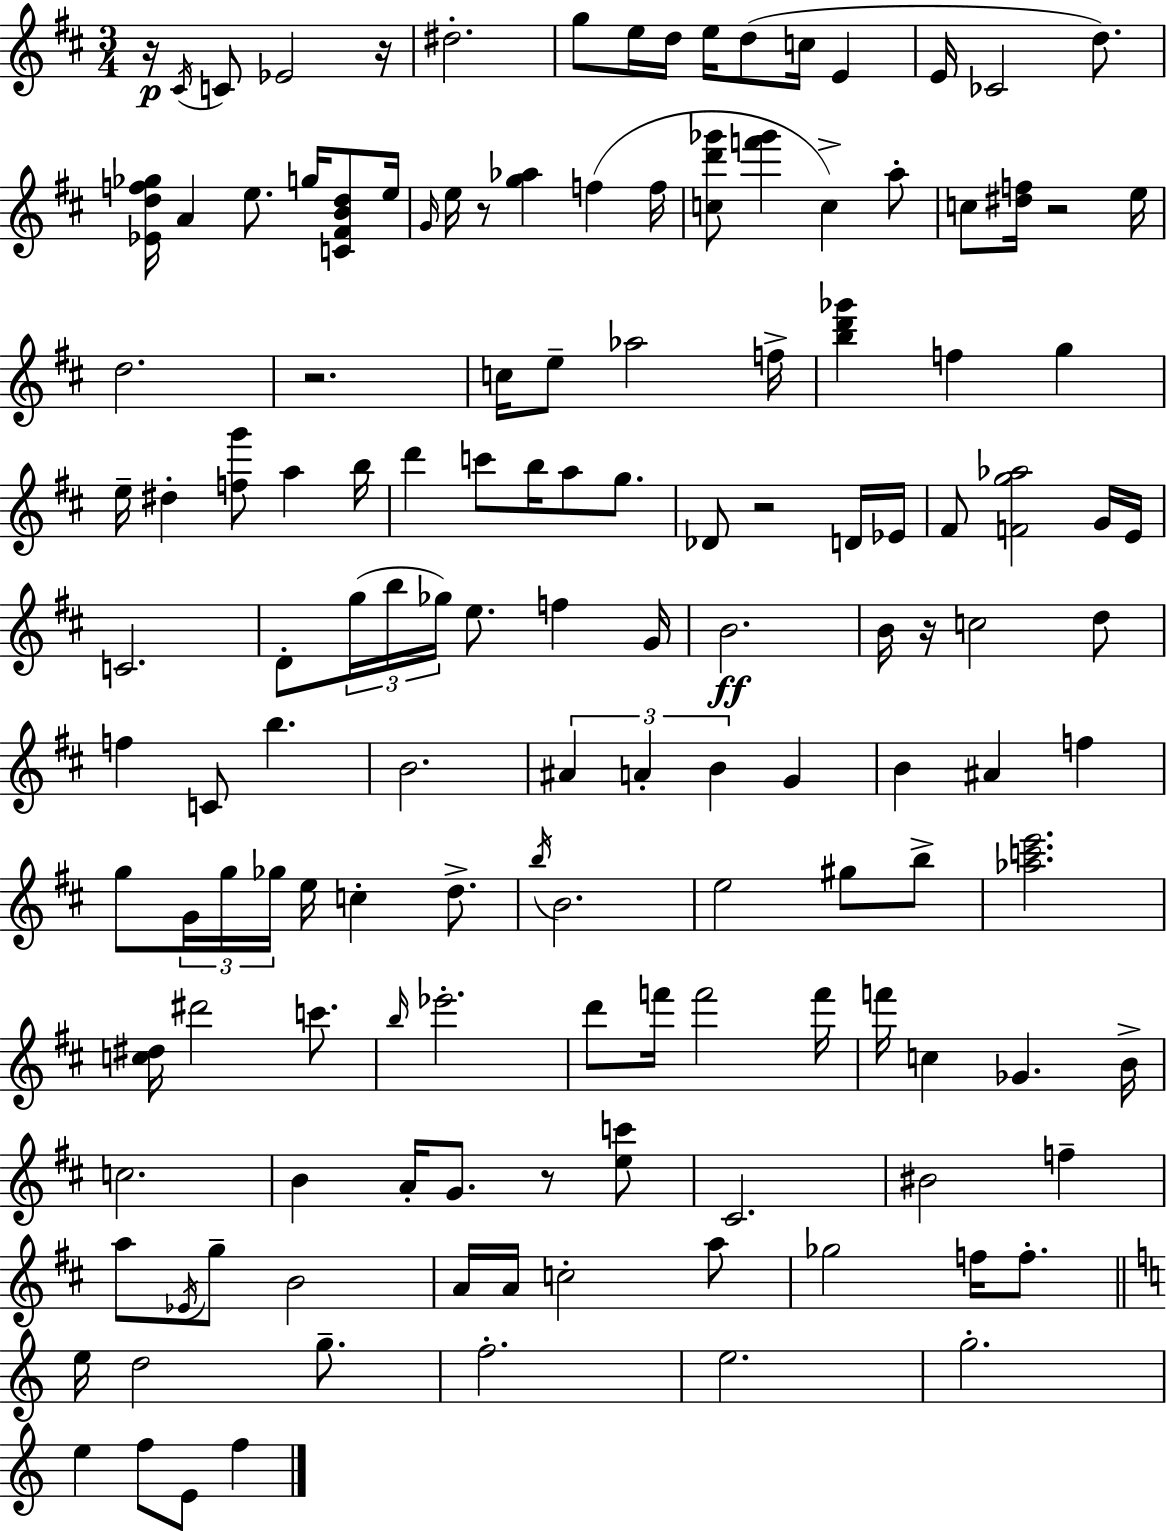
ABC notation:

X:1
T:
M:3/4
L:1/8
K:D
!p!z/2 {/C/2} =C _E4 z/2 | .^d6 | g e/2 d/2 e/2 (d =c/2 E2 | E/2 _C4 d3/2) |
[_Ed=f_g]/2 A2 =e3/2 =g/2 [=C^FBd] =e/2 | {G/2} e/2 z [g_a]2 (=f2 =f/2 | [=cd'_g'] [=f'_g']2 !accent!=c2) .a | =c [^d=f]/2 z4 e/2 |
d6 | z6 | =c/2 !tenuto!e _a4 !accent!=f/2 | [bd'_g']2 =f2 =g2 |
!tenuto!e/2 .^d2 [=fg'] a2 b/2 | d'2 =c' b/2 a g3/2 | _D z4 =D/2 _E/2 | F [=Fg_a]4 G/2 E/2 |
=C6 | .D (3(g/2 b/2 _g/2) e3/2 =f2 =G/2 | !ff!B6 | B/2 z/2 =c4 d |
=f2 =C b3 | B6 | (3^A2 .=A2 B2 G2 | B2 ^A2 =f2 |
g (3G/2 g/2 _g/2 e/2 .=c2 !accent!d3/2 | {/b/2} B6 | e4 ^g !accent!b | [_a=c'e']6 |
[=c^d]/2 ^d'4 =c'3/2 | {b/2} ._e'6 | d' =f'/2 =f'4 =f'/2 | =f'/2 =c2 _G3 !accent!B/2 |
=c6 | B2 .A/2 G3/2 z [e=c'] | C6 | ^B4 !tenuto!=f2 |
a {/_E/2} !tenuto!g B4 | A/2 A/2 .=c4 a | _g4 =f/2 .=f3/2 ||
K:C
e/2 d4 !tenuto!g3/2 | .f6 | e6 | .g6 |
e2 f E f2 |]